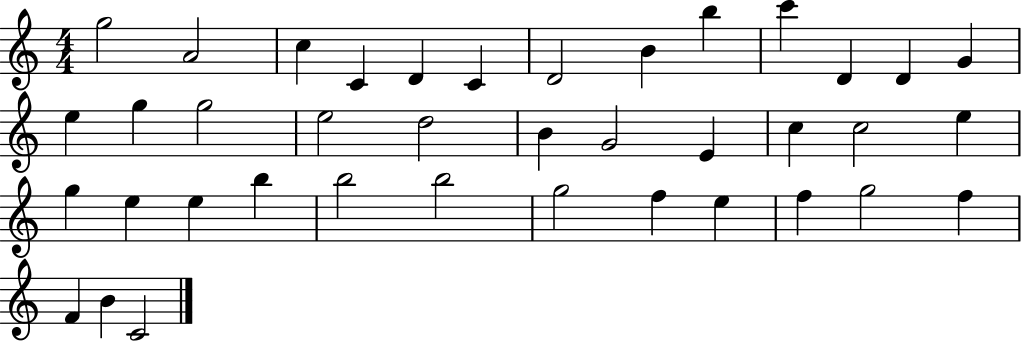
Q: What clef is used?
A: treble